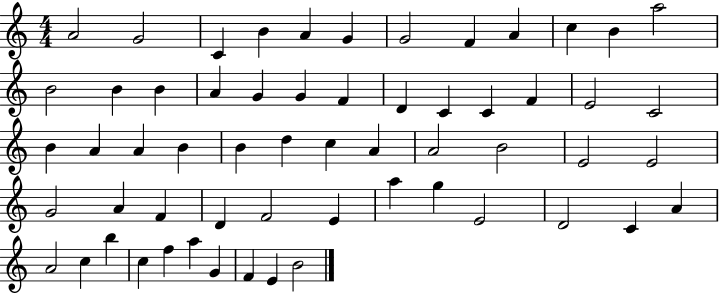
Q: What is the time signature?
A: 4/4